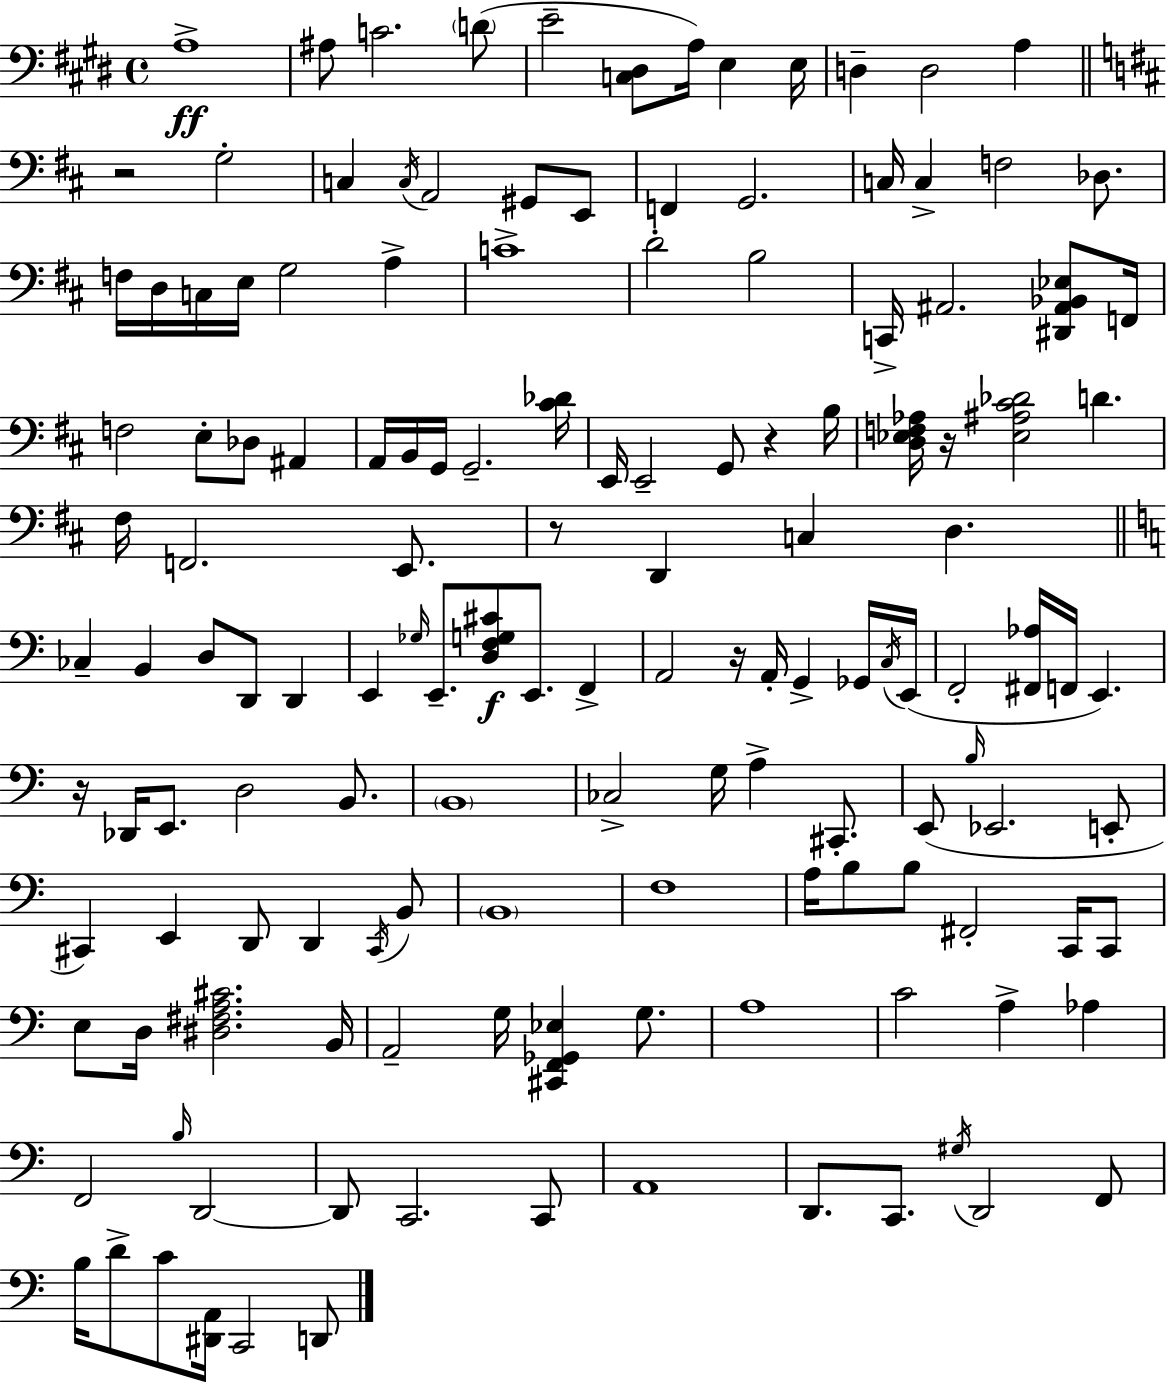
X:1
T:
M:C
L:1/8
K:E clef=bass
!ff!!accent!A,8 | ^A, =C6 (=D | !tenuto!E4 [=C,D,] A,/2) E,2 E,/2 | !tenuto!=D,2 =D,4 A,2 ||
K:Bm clef=bass
z4 .G,4 | =C,2 {/=C,/2} A,,4 ^G,, E,, | =F,,2 G,,6 | =C,/2 !accent!=C,2 =F,4 _D,3/2 |
=F,/2 D,/2 =C,/2 E,/2 G,4 !accent!A,2 | !accent!=C8 | .D4 B,4 | !accent!=C,,/2 ^A,,6 [^D,,^A,,_B,,_E,] =F,,/2 |
=F,4 .E, _D, ^A,,2 | A,,/2 B,,/2 G,,/2 !tenuto!G,,6 [C_D]/2 | E,,/2 !tenuto!E,,4 G,, z2 B,/2 | [D,_E,=F,_A,]/2 z/2 [_E,^A,C_D]4 =D3 |
F,/2 =F,,6 E,,3/2 | z D,,2 =C,2 D,3 ||
K:Am clef=bass
!tenuto!_C,2 B,,2 D, D,, D,,2 | E,,2 {_G,/2} !tenuto!E,,3/2 !f![D,F,=G,^C] E,,3/2 !accent!F,,2 | A,,4 z/2 .A,,/2 !accent!G,,2 _G,,/2 {/C,/2} (E,,/2 | .F,,4 [^F,,_A,]/2 =F,,/2 E,,3) |
z/2 _D,,/2 E,,3/2 =D,4 B,,3/2 | B,,8 | !accent!_C,4 G,/2 !accent!A,2 .^C,,3/2 | (E,, {B,/2} _E,,6 .=E,, |
^C,,2) E,,2 D,, D,,2 {/^C,,/2} B,, | B,,8 | F,8 | A,/2 B, B, .^F,,4 C,,/2 C,, |
E, D,/2 [^D,^F,A,^C]6 B,,/2 | !tenuto!A,,4 G,/2 [^C,,F,,_G,,_E,]2 =G,3/2 | A,8 | C4 !accent!A,2 _A,2 |
F,,4 {B,/2} D,,4- | D,, C,,6 C,, | A,,8 | D,,3/2 C,,3/2 {/^G,/2} D,,4 F,, |
B,/2 !accent!D C [^D,,A,,]/2 C,,4 =D,, |]